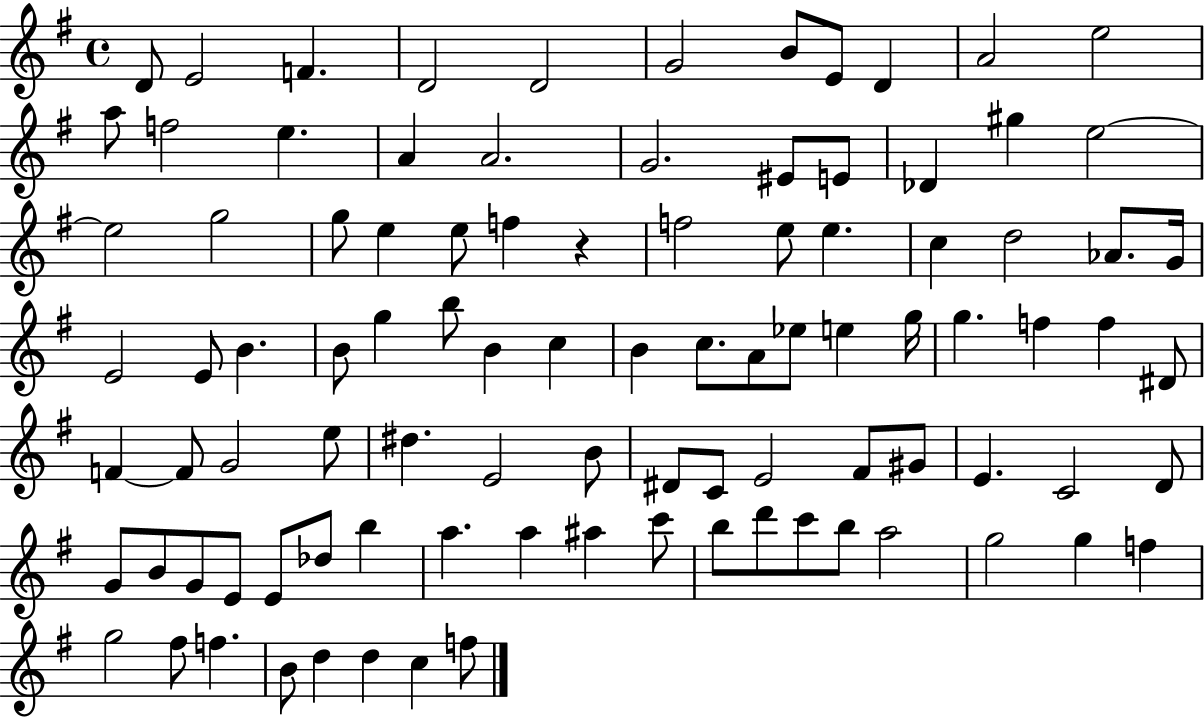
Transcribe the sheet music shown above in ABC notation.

X:1
T:
M:C
L:1/8
K:G
D E4 =F3 | D4 D4 | G4 B E D2 | A4 e4 |
a =f4 e3 | A2 A6 | G6 ^E =E | _D2 ^g2 e4- |
e4 g4 | g e2 e =f2 z2 | =f4 e e3 | c2 d4 _A3/2 G/2 |
E4 E B3 | B g2 b B2 c2 | B2 c3/2 A _e =e2 g/2 | g3 =f2 =f2 ^D |
=F2- =F G4 e | ^d3 E4 B | ^D C E4 F ^G | E3 C4 D |
G B G E E _d b2 | a3 a2 ^a2 c' | b d' c' b a4 | g4 g2 =f2 |
g4 f =f3 | B d2 d2 c2 =f |]